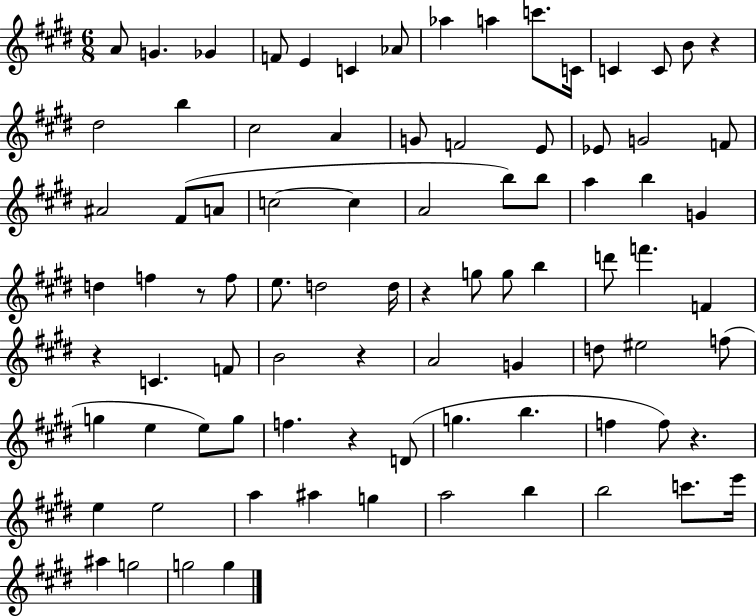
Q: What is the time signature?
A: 6/8